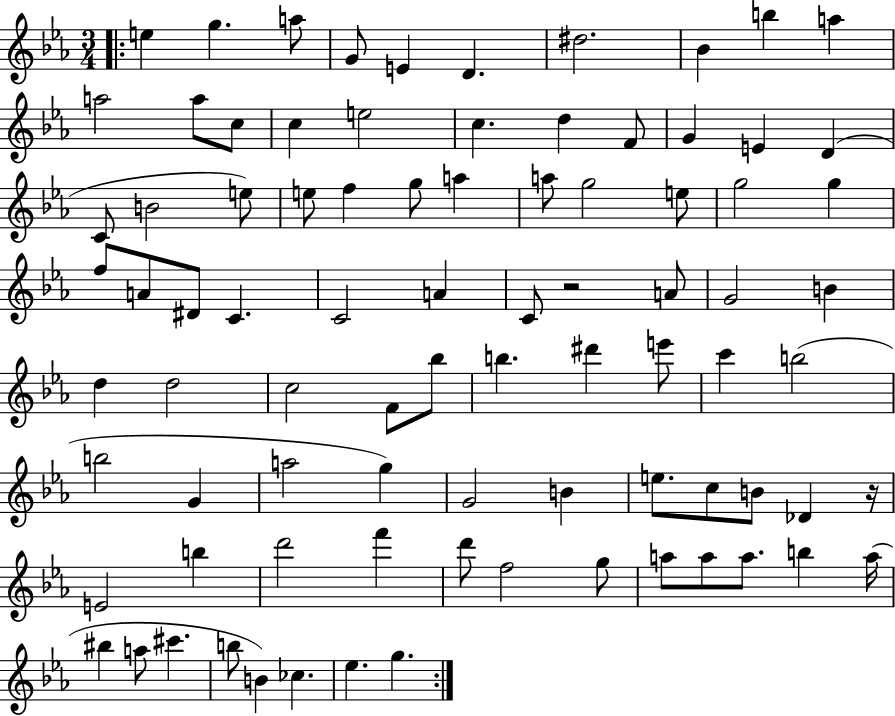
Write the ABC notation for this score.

X:1
T:
M:3/4
L:1/8
K:Eb
|: =e2 g3 =a | G =E2 D3 | ^d6 | B2 =b2 =a2 |
=a4 =a c | c2 =e4 | c3 d2 F | G2 =E2 (D2 |
C =B4 =e) | =e f2 g =a2 | =a g4 =e | g4 g2 |
f =A ^D C3 | C4 =A2 | C z4 =A | G4 =B2 |
d2 d4 | c4 F b | =b3 ^d'2 =e' | c'2 (=b4 |
=b4 G2 | =a4 g2) | G4 =B2 | =e3/2 c =B _D2 z/2 |
=E4 =b2 | d'4 f'2 | d' f4 g | =a =a =a3/2 =b2 (=a/2 |
^b2 =a ^c'3 | =b =B2) _c3 | e3 g3 :|